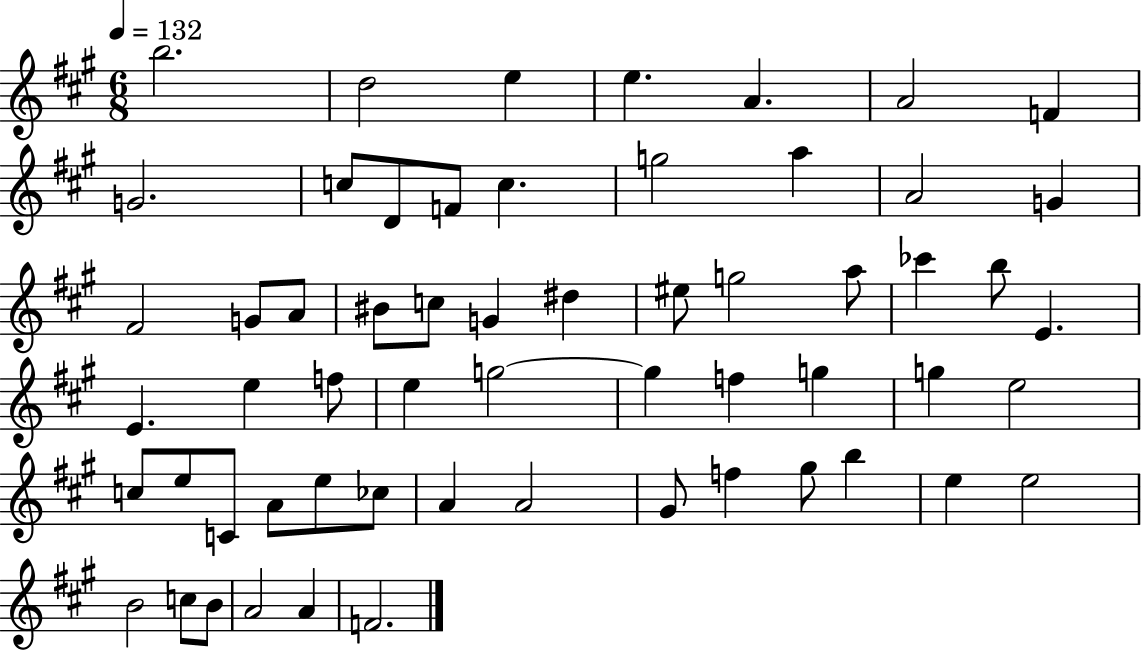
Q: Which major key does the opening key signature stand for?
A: A major